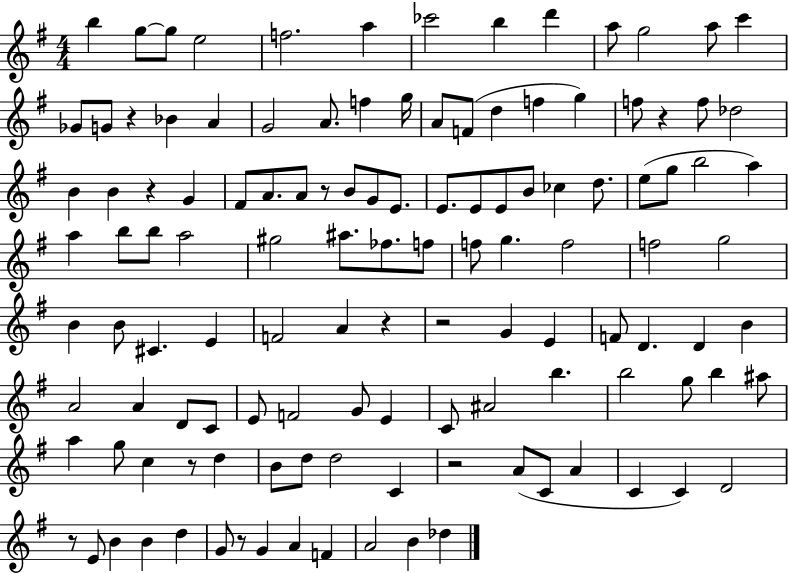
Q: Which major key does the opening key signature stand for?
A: G major